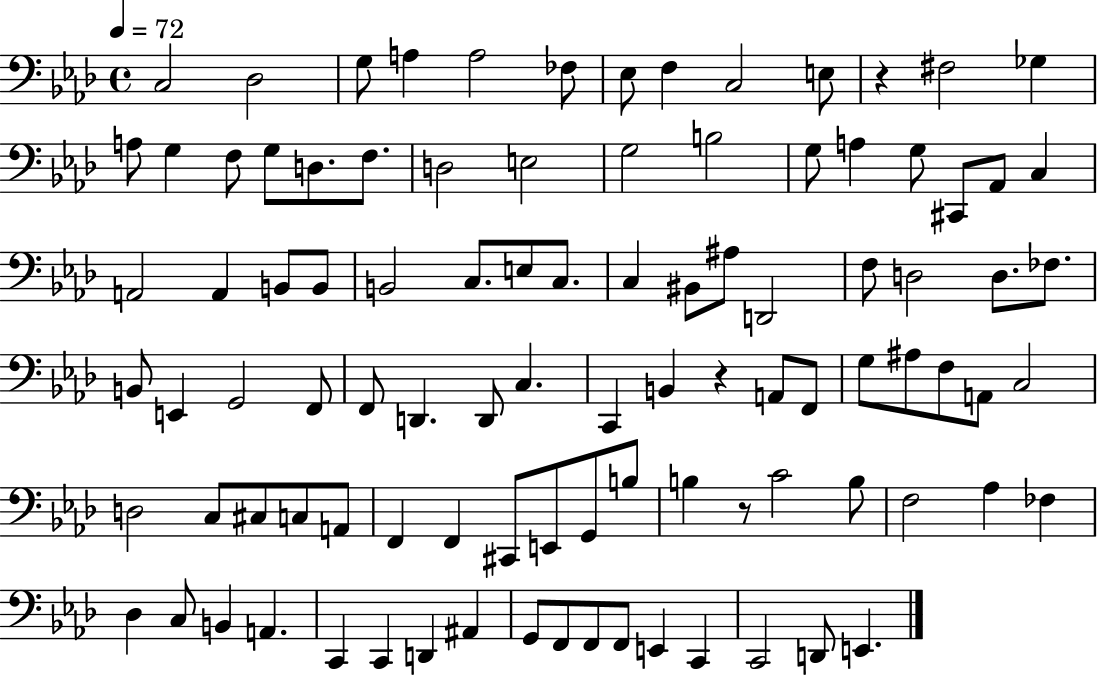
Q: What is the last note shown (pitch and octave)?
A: E2